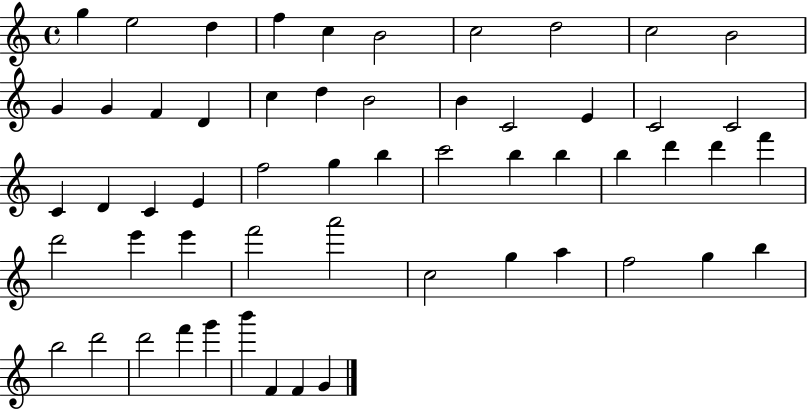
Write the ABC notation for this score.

X:1
T:
M:C
L:1/8
K:C
g2 e4 d2 | f2 c2 B4 | c4 d4 | c4 B4 |
G2 G2 F2 D2 | c2 d2 B4 | B2 C4 E2 | C4 C4 |
C2 D2 C2 E2 | f4 g2 b2 | c'4 b2 b2 | b2 d'2 d'2 f'2 |
d'4 e'2 e'2 | f'4 a'4 | c4 g2 a2 | f4 g2 b2 |
b4 d'4 | d'4 f'2 g'2 | b'2 F2 F2 G2 |]